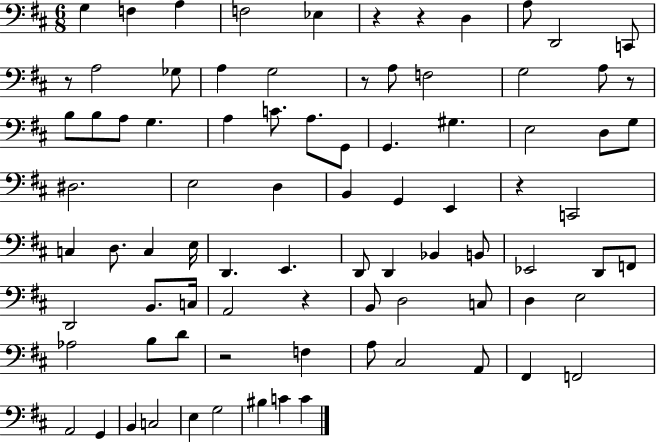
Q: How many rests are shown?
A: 8